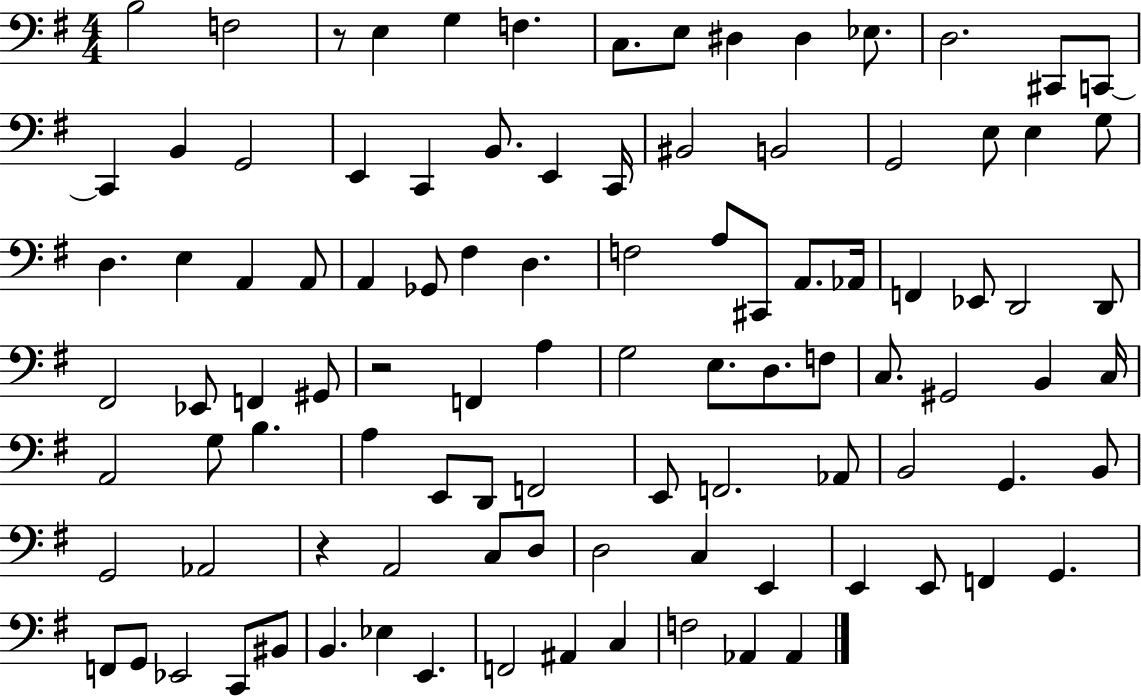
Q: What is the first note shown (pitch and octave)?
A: B3